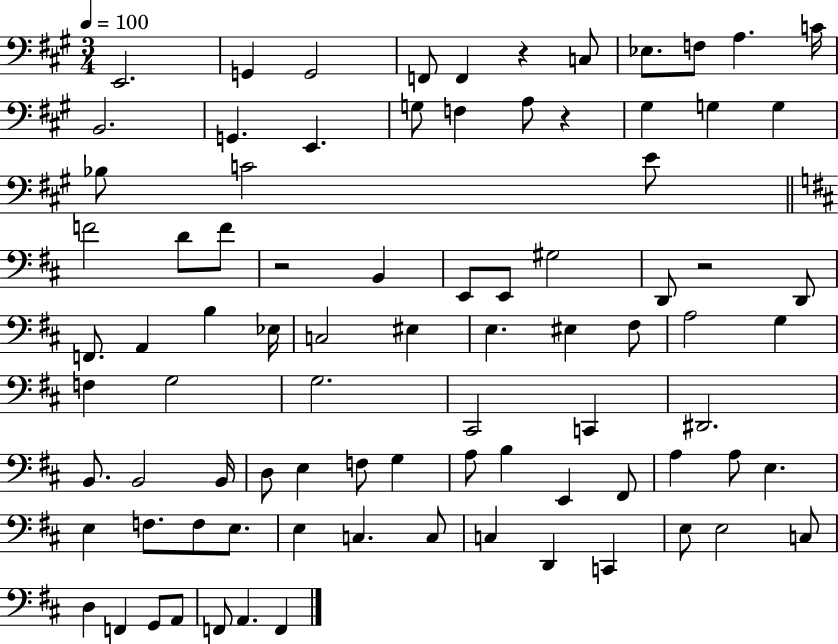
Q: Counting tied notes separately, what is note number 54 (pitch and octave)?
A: F3